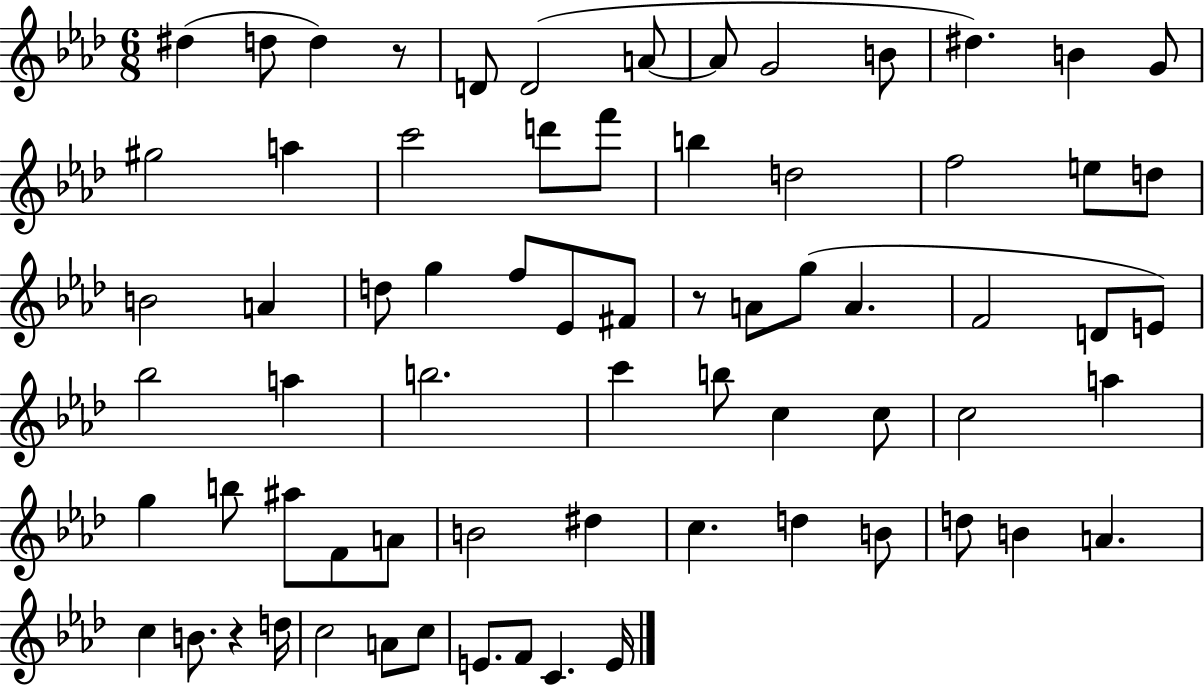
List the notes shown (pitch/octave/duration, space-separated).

D#5/q D5/e D5/q R/e D4/e D4/h A4/e A4/e G4/h B4/e D#5/q. B4/q G4/e G#5/h A5/q C6/h D6/e F6/e B5/q D5/h F5/h E5/e D5/e B4/h A4/q D5/e G5/q F5/e Eb4/e F#4/e R/e A4/e G5/e A4/q. F4/h D4/e E4/e Bb5/h A5/q B5/h. C6/q B5/e C5/q C5/e C5/h A5/q G5/q B5/e A#5/e F4/e A4/e B4/h D#5/q C5/q. D5/q B4/e D5/e B4/q A4/q. C5/q B4/e. R/q D5/s C5/h A4/e C5/e E4/e. F4/e C4/q. E4/s